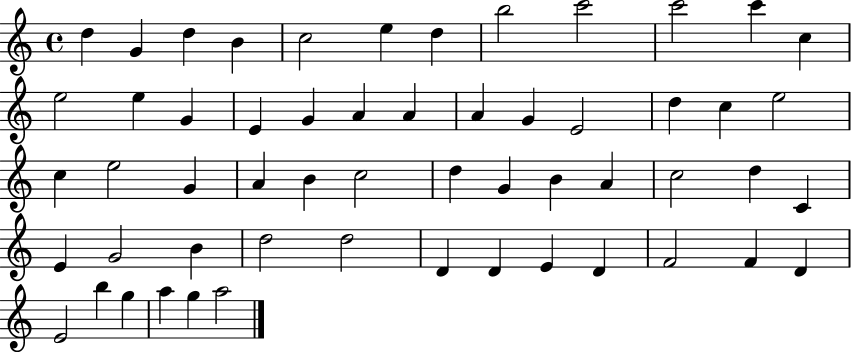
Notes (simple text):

D5/q G4/q D5/q B4/q C5/h E5/q D5/q B5/h C6/h C6/h C6/q C5/q E5/h E5/q G4/q E4/q G4/q A4/q A4/q A4/q G4/q E4/h D5/q C5/q E5/h C5/q E5/h G4/q A4/q B4/q C5/h D5/q G4/q B4/q A4/q C5/h D5/q C4/q E4/q G4/h B4/q D5/h D5/h D4/q D4/q E4/q D4/q F4/h F4/q D4/q E4/h B5/q G5/q A5/q G5/q A5/h